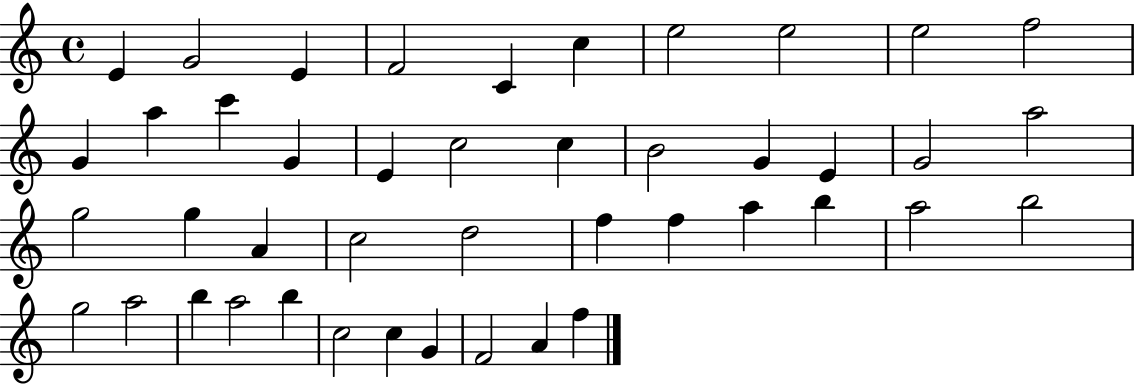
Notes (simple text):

E4/q G4/h E4/q F4/h C4/q C5/q E5/h E5/h E5/h F5/h G4/q A5/q C6/q G4/q E4/q C5/h C5/q B4/h G4/q E4/q G4/h A5/h G5/h G5/q A4/q C5/h D5/h F5/q F5/q A5/q B5/q A5/h B5/h G5/h A5/h B5/q A5/h B5/q C5/h C5/q G4/q F4/h A4/q F5/q